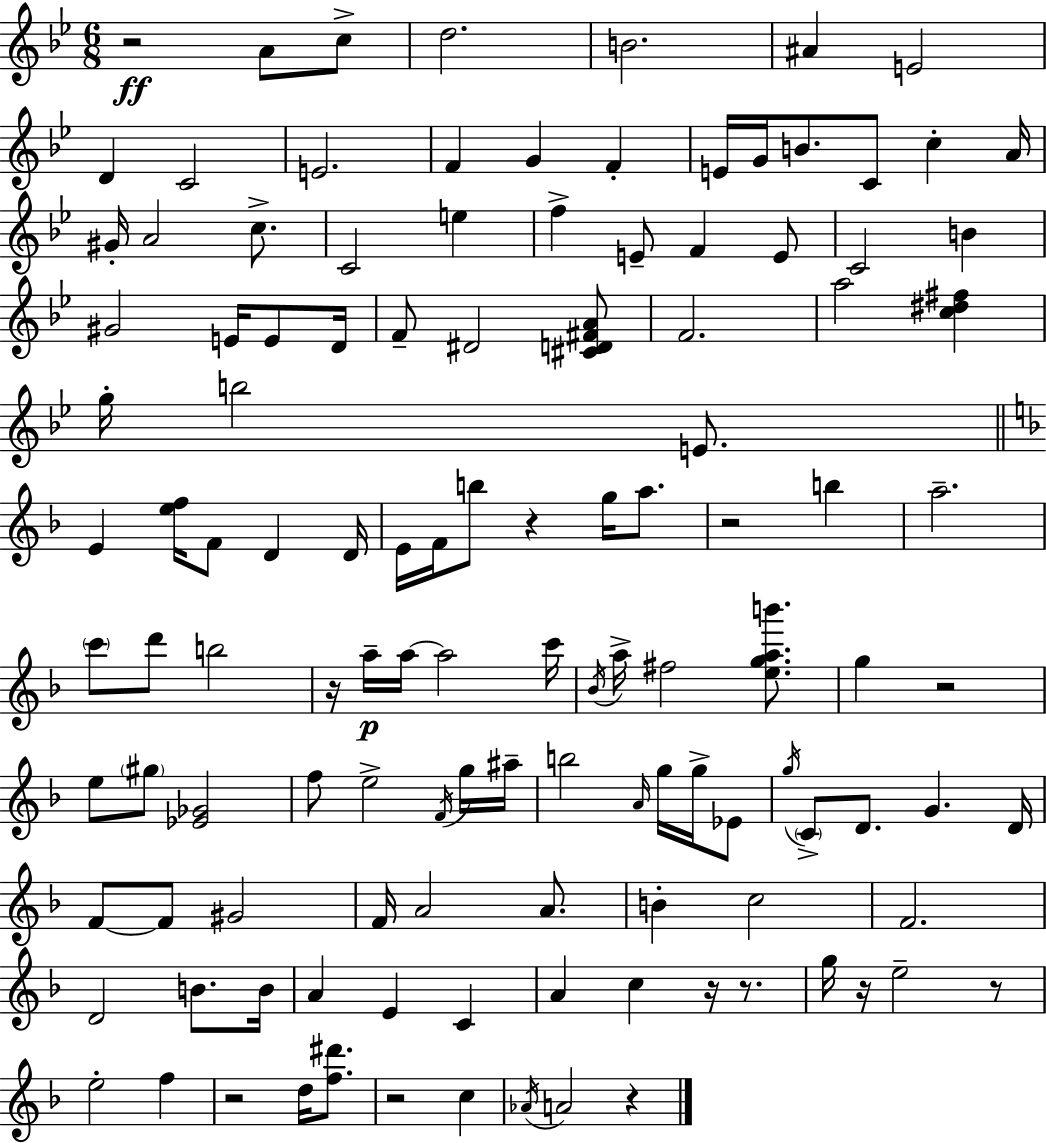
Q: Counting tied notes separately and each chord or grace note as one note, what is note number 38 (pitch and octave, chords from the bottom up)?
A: A5